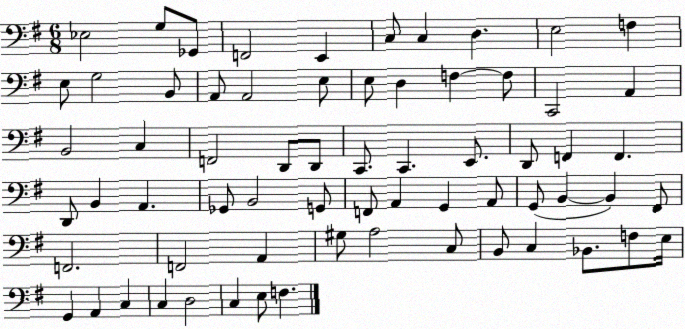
X:1
T:
M:6/8
L:1/8
K:G clef=bass
_E,4 G, _G,, | =F,,4 E,,2 | C, C,2 D,3 | E,4 =F,2 |
E, G,4 B,, | A,, A,,4 E, | E, D,2 =F,2- =F, | C,,4 A,,2 |
B,,4 C,2 | =F,,4 D,, D,, | C,,3/2 C,,3 E,,3/2 | D,, =F,,2 =F,,3 |
D,, B,,2 A,,3 | _G,, B,,4 =G,, | =F,, A,,2 G,,2 A,, | (G,, B,,2- B,,2) F,, |
=F,,6 | =F,,4 A,,2 | ^G, A,4 C, | B,, C,2 _B,,3/2 =F, E,/2 |
G,,2 A,,2 C,2 | C,2 D,4 | C,2 E, =F,3 |]